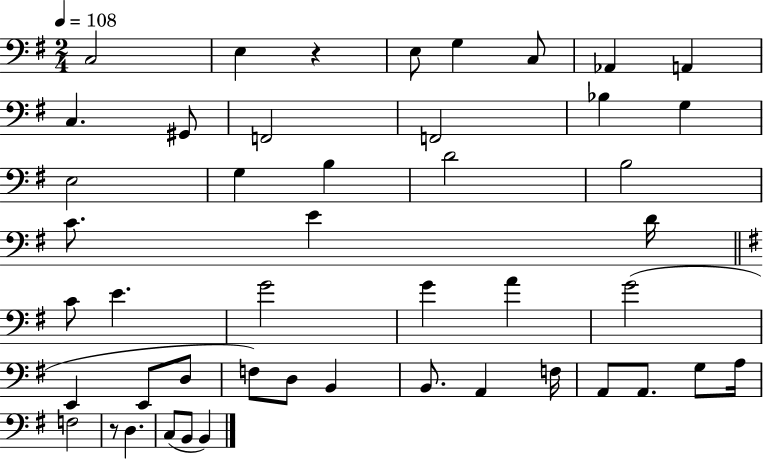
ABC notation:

X:1
T:
M:2/4
L:1/8
Q:1/4=108
K:G clef=bass
C,4 | E,2 z2 | E, G,2 C, | _A,,2 =A,,2 |
C,3 ^G,, | =F,,4 | =F,,4 | _B,2 G,2 |
E,4 | G,2 B,2 | D4 | B,4 |
C3/2 E2 D/2 ||
K:G clef=bass
C E3 | G4 | G2 A2 | (G4 |
E,,2 E,, D, | =F,) D, B,,2 | B,,3/2 A,,2 =F,/2 | A,, A,,3/2 G, A,/2 |
=F,4 | z D,3 | (C, B,, B,,2) |]